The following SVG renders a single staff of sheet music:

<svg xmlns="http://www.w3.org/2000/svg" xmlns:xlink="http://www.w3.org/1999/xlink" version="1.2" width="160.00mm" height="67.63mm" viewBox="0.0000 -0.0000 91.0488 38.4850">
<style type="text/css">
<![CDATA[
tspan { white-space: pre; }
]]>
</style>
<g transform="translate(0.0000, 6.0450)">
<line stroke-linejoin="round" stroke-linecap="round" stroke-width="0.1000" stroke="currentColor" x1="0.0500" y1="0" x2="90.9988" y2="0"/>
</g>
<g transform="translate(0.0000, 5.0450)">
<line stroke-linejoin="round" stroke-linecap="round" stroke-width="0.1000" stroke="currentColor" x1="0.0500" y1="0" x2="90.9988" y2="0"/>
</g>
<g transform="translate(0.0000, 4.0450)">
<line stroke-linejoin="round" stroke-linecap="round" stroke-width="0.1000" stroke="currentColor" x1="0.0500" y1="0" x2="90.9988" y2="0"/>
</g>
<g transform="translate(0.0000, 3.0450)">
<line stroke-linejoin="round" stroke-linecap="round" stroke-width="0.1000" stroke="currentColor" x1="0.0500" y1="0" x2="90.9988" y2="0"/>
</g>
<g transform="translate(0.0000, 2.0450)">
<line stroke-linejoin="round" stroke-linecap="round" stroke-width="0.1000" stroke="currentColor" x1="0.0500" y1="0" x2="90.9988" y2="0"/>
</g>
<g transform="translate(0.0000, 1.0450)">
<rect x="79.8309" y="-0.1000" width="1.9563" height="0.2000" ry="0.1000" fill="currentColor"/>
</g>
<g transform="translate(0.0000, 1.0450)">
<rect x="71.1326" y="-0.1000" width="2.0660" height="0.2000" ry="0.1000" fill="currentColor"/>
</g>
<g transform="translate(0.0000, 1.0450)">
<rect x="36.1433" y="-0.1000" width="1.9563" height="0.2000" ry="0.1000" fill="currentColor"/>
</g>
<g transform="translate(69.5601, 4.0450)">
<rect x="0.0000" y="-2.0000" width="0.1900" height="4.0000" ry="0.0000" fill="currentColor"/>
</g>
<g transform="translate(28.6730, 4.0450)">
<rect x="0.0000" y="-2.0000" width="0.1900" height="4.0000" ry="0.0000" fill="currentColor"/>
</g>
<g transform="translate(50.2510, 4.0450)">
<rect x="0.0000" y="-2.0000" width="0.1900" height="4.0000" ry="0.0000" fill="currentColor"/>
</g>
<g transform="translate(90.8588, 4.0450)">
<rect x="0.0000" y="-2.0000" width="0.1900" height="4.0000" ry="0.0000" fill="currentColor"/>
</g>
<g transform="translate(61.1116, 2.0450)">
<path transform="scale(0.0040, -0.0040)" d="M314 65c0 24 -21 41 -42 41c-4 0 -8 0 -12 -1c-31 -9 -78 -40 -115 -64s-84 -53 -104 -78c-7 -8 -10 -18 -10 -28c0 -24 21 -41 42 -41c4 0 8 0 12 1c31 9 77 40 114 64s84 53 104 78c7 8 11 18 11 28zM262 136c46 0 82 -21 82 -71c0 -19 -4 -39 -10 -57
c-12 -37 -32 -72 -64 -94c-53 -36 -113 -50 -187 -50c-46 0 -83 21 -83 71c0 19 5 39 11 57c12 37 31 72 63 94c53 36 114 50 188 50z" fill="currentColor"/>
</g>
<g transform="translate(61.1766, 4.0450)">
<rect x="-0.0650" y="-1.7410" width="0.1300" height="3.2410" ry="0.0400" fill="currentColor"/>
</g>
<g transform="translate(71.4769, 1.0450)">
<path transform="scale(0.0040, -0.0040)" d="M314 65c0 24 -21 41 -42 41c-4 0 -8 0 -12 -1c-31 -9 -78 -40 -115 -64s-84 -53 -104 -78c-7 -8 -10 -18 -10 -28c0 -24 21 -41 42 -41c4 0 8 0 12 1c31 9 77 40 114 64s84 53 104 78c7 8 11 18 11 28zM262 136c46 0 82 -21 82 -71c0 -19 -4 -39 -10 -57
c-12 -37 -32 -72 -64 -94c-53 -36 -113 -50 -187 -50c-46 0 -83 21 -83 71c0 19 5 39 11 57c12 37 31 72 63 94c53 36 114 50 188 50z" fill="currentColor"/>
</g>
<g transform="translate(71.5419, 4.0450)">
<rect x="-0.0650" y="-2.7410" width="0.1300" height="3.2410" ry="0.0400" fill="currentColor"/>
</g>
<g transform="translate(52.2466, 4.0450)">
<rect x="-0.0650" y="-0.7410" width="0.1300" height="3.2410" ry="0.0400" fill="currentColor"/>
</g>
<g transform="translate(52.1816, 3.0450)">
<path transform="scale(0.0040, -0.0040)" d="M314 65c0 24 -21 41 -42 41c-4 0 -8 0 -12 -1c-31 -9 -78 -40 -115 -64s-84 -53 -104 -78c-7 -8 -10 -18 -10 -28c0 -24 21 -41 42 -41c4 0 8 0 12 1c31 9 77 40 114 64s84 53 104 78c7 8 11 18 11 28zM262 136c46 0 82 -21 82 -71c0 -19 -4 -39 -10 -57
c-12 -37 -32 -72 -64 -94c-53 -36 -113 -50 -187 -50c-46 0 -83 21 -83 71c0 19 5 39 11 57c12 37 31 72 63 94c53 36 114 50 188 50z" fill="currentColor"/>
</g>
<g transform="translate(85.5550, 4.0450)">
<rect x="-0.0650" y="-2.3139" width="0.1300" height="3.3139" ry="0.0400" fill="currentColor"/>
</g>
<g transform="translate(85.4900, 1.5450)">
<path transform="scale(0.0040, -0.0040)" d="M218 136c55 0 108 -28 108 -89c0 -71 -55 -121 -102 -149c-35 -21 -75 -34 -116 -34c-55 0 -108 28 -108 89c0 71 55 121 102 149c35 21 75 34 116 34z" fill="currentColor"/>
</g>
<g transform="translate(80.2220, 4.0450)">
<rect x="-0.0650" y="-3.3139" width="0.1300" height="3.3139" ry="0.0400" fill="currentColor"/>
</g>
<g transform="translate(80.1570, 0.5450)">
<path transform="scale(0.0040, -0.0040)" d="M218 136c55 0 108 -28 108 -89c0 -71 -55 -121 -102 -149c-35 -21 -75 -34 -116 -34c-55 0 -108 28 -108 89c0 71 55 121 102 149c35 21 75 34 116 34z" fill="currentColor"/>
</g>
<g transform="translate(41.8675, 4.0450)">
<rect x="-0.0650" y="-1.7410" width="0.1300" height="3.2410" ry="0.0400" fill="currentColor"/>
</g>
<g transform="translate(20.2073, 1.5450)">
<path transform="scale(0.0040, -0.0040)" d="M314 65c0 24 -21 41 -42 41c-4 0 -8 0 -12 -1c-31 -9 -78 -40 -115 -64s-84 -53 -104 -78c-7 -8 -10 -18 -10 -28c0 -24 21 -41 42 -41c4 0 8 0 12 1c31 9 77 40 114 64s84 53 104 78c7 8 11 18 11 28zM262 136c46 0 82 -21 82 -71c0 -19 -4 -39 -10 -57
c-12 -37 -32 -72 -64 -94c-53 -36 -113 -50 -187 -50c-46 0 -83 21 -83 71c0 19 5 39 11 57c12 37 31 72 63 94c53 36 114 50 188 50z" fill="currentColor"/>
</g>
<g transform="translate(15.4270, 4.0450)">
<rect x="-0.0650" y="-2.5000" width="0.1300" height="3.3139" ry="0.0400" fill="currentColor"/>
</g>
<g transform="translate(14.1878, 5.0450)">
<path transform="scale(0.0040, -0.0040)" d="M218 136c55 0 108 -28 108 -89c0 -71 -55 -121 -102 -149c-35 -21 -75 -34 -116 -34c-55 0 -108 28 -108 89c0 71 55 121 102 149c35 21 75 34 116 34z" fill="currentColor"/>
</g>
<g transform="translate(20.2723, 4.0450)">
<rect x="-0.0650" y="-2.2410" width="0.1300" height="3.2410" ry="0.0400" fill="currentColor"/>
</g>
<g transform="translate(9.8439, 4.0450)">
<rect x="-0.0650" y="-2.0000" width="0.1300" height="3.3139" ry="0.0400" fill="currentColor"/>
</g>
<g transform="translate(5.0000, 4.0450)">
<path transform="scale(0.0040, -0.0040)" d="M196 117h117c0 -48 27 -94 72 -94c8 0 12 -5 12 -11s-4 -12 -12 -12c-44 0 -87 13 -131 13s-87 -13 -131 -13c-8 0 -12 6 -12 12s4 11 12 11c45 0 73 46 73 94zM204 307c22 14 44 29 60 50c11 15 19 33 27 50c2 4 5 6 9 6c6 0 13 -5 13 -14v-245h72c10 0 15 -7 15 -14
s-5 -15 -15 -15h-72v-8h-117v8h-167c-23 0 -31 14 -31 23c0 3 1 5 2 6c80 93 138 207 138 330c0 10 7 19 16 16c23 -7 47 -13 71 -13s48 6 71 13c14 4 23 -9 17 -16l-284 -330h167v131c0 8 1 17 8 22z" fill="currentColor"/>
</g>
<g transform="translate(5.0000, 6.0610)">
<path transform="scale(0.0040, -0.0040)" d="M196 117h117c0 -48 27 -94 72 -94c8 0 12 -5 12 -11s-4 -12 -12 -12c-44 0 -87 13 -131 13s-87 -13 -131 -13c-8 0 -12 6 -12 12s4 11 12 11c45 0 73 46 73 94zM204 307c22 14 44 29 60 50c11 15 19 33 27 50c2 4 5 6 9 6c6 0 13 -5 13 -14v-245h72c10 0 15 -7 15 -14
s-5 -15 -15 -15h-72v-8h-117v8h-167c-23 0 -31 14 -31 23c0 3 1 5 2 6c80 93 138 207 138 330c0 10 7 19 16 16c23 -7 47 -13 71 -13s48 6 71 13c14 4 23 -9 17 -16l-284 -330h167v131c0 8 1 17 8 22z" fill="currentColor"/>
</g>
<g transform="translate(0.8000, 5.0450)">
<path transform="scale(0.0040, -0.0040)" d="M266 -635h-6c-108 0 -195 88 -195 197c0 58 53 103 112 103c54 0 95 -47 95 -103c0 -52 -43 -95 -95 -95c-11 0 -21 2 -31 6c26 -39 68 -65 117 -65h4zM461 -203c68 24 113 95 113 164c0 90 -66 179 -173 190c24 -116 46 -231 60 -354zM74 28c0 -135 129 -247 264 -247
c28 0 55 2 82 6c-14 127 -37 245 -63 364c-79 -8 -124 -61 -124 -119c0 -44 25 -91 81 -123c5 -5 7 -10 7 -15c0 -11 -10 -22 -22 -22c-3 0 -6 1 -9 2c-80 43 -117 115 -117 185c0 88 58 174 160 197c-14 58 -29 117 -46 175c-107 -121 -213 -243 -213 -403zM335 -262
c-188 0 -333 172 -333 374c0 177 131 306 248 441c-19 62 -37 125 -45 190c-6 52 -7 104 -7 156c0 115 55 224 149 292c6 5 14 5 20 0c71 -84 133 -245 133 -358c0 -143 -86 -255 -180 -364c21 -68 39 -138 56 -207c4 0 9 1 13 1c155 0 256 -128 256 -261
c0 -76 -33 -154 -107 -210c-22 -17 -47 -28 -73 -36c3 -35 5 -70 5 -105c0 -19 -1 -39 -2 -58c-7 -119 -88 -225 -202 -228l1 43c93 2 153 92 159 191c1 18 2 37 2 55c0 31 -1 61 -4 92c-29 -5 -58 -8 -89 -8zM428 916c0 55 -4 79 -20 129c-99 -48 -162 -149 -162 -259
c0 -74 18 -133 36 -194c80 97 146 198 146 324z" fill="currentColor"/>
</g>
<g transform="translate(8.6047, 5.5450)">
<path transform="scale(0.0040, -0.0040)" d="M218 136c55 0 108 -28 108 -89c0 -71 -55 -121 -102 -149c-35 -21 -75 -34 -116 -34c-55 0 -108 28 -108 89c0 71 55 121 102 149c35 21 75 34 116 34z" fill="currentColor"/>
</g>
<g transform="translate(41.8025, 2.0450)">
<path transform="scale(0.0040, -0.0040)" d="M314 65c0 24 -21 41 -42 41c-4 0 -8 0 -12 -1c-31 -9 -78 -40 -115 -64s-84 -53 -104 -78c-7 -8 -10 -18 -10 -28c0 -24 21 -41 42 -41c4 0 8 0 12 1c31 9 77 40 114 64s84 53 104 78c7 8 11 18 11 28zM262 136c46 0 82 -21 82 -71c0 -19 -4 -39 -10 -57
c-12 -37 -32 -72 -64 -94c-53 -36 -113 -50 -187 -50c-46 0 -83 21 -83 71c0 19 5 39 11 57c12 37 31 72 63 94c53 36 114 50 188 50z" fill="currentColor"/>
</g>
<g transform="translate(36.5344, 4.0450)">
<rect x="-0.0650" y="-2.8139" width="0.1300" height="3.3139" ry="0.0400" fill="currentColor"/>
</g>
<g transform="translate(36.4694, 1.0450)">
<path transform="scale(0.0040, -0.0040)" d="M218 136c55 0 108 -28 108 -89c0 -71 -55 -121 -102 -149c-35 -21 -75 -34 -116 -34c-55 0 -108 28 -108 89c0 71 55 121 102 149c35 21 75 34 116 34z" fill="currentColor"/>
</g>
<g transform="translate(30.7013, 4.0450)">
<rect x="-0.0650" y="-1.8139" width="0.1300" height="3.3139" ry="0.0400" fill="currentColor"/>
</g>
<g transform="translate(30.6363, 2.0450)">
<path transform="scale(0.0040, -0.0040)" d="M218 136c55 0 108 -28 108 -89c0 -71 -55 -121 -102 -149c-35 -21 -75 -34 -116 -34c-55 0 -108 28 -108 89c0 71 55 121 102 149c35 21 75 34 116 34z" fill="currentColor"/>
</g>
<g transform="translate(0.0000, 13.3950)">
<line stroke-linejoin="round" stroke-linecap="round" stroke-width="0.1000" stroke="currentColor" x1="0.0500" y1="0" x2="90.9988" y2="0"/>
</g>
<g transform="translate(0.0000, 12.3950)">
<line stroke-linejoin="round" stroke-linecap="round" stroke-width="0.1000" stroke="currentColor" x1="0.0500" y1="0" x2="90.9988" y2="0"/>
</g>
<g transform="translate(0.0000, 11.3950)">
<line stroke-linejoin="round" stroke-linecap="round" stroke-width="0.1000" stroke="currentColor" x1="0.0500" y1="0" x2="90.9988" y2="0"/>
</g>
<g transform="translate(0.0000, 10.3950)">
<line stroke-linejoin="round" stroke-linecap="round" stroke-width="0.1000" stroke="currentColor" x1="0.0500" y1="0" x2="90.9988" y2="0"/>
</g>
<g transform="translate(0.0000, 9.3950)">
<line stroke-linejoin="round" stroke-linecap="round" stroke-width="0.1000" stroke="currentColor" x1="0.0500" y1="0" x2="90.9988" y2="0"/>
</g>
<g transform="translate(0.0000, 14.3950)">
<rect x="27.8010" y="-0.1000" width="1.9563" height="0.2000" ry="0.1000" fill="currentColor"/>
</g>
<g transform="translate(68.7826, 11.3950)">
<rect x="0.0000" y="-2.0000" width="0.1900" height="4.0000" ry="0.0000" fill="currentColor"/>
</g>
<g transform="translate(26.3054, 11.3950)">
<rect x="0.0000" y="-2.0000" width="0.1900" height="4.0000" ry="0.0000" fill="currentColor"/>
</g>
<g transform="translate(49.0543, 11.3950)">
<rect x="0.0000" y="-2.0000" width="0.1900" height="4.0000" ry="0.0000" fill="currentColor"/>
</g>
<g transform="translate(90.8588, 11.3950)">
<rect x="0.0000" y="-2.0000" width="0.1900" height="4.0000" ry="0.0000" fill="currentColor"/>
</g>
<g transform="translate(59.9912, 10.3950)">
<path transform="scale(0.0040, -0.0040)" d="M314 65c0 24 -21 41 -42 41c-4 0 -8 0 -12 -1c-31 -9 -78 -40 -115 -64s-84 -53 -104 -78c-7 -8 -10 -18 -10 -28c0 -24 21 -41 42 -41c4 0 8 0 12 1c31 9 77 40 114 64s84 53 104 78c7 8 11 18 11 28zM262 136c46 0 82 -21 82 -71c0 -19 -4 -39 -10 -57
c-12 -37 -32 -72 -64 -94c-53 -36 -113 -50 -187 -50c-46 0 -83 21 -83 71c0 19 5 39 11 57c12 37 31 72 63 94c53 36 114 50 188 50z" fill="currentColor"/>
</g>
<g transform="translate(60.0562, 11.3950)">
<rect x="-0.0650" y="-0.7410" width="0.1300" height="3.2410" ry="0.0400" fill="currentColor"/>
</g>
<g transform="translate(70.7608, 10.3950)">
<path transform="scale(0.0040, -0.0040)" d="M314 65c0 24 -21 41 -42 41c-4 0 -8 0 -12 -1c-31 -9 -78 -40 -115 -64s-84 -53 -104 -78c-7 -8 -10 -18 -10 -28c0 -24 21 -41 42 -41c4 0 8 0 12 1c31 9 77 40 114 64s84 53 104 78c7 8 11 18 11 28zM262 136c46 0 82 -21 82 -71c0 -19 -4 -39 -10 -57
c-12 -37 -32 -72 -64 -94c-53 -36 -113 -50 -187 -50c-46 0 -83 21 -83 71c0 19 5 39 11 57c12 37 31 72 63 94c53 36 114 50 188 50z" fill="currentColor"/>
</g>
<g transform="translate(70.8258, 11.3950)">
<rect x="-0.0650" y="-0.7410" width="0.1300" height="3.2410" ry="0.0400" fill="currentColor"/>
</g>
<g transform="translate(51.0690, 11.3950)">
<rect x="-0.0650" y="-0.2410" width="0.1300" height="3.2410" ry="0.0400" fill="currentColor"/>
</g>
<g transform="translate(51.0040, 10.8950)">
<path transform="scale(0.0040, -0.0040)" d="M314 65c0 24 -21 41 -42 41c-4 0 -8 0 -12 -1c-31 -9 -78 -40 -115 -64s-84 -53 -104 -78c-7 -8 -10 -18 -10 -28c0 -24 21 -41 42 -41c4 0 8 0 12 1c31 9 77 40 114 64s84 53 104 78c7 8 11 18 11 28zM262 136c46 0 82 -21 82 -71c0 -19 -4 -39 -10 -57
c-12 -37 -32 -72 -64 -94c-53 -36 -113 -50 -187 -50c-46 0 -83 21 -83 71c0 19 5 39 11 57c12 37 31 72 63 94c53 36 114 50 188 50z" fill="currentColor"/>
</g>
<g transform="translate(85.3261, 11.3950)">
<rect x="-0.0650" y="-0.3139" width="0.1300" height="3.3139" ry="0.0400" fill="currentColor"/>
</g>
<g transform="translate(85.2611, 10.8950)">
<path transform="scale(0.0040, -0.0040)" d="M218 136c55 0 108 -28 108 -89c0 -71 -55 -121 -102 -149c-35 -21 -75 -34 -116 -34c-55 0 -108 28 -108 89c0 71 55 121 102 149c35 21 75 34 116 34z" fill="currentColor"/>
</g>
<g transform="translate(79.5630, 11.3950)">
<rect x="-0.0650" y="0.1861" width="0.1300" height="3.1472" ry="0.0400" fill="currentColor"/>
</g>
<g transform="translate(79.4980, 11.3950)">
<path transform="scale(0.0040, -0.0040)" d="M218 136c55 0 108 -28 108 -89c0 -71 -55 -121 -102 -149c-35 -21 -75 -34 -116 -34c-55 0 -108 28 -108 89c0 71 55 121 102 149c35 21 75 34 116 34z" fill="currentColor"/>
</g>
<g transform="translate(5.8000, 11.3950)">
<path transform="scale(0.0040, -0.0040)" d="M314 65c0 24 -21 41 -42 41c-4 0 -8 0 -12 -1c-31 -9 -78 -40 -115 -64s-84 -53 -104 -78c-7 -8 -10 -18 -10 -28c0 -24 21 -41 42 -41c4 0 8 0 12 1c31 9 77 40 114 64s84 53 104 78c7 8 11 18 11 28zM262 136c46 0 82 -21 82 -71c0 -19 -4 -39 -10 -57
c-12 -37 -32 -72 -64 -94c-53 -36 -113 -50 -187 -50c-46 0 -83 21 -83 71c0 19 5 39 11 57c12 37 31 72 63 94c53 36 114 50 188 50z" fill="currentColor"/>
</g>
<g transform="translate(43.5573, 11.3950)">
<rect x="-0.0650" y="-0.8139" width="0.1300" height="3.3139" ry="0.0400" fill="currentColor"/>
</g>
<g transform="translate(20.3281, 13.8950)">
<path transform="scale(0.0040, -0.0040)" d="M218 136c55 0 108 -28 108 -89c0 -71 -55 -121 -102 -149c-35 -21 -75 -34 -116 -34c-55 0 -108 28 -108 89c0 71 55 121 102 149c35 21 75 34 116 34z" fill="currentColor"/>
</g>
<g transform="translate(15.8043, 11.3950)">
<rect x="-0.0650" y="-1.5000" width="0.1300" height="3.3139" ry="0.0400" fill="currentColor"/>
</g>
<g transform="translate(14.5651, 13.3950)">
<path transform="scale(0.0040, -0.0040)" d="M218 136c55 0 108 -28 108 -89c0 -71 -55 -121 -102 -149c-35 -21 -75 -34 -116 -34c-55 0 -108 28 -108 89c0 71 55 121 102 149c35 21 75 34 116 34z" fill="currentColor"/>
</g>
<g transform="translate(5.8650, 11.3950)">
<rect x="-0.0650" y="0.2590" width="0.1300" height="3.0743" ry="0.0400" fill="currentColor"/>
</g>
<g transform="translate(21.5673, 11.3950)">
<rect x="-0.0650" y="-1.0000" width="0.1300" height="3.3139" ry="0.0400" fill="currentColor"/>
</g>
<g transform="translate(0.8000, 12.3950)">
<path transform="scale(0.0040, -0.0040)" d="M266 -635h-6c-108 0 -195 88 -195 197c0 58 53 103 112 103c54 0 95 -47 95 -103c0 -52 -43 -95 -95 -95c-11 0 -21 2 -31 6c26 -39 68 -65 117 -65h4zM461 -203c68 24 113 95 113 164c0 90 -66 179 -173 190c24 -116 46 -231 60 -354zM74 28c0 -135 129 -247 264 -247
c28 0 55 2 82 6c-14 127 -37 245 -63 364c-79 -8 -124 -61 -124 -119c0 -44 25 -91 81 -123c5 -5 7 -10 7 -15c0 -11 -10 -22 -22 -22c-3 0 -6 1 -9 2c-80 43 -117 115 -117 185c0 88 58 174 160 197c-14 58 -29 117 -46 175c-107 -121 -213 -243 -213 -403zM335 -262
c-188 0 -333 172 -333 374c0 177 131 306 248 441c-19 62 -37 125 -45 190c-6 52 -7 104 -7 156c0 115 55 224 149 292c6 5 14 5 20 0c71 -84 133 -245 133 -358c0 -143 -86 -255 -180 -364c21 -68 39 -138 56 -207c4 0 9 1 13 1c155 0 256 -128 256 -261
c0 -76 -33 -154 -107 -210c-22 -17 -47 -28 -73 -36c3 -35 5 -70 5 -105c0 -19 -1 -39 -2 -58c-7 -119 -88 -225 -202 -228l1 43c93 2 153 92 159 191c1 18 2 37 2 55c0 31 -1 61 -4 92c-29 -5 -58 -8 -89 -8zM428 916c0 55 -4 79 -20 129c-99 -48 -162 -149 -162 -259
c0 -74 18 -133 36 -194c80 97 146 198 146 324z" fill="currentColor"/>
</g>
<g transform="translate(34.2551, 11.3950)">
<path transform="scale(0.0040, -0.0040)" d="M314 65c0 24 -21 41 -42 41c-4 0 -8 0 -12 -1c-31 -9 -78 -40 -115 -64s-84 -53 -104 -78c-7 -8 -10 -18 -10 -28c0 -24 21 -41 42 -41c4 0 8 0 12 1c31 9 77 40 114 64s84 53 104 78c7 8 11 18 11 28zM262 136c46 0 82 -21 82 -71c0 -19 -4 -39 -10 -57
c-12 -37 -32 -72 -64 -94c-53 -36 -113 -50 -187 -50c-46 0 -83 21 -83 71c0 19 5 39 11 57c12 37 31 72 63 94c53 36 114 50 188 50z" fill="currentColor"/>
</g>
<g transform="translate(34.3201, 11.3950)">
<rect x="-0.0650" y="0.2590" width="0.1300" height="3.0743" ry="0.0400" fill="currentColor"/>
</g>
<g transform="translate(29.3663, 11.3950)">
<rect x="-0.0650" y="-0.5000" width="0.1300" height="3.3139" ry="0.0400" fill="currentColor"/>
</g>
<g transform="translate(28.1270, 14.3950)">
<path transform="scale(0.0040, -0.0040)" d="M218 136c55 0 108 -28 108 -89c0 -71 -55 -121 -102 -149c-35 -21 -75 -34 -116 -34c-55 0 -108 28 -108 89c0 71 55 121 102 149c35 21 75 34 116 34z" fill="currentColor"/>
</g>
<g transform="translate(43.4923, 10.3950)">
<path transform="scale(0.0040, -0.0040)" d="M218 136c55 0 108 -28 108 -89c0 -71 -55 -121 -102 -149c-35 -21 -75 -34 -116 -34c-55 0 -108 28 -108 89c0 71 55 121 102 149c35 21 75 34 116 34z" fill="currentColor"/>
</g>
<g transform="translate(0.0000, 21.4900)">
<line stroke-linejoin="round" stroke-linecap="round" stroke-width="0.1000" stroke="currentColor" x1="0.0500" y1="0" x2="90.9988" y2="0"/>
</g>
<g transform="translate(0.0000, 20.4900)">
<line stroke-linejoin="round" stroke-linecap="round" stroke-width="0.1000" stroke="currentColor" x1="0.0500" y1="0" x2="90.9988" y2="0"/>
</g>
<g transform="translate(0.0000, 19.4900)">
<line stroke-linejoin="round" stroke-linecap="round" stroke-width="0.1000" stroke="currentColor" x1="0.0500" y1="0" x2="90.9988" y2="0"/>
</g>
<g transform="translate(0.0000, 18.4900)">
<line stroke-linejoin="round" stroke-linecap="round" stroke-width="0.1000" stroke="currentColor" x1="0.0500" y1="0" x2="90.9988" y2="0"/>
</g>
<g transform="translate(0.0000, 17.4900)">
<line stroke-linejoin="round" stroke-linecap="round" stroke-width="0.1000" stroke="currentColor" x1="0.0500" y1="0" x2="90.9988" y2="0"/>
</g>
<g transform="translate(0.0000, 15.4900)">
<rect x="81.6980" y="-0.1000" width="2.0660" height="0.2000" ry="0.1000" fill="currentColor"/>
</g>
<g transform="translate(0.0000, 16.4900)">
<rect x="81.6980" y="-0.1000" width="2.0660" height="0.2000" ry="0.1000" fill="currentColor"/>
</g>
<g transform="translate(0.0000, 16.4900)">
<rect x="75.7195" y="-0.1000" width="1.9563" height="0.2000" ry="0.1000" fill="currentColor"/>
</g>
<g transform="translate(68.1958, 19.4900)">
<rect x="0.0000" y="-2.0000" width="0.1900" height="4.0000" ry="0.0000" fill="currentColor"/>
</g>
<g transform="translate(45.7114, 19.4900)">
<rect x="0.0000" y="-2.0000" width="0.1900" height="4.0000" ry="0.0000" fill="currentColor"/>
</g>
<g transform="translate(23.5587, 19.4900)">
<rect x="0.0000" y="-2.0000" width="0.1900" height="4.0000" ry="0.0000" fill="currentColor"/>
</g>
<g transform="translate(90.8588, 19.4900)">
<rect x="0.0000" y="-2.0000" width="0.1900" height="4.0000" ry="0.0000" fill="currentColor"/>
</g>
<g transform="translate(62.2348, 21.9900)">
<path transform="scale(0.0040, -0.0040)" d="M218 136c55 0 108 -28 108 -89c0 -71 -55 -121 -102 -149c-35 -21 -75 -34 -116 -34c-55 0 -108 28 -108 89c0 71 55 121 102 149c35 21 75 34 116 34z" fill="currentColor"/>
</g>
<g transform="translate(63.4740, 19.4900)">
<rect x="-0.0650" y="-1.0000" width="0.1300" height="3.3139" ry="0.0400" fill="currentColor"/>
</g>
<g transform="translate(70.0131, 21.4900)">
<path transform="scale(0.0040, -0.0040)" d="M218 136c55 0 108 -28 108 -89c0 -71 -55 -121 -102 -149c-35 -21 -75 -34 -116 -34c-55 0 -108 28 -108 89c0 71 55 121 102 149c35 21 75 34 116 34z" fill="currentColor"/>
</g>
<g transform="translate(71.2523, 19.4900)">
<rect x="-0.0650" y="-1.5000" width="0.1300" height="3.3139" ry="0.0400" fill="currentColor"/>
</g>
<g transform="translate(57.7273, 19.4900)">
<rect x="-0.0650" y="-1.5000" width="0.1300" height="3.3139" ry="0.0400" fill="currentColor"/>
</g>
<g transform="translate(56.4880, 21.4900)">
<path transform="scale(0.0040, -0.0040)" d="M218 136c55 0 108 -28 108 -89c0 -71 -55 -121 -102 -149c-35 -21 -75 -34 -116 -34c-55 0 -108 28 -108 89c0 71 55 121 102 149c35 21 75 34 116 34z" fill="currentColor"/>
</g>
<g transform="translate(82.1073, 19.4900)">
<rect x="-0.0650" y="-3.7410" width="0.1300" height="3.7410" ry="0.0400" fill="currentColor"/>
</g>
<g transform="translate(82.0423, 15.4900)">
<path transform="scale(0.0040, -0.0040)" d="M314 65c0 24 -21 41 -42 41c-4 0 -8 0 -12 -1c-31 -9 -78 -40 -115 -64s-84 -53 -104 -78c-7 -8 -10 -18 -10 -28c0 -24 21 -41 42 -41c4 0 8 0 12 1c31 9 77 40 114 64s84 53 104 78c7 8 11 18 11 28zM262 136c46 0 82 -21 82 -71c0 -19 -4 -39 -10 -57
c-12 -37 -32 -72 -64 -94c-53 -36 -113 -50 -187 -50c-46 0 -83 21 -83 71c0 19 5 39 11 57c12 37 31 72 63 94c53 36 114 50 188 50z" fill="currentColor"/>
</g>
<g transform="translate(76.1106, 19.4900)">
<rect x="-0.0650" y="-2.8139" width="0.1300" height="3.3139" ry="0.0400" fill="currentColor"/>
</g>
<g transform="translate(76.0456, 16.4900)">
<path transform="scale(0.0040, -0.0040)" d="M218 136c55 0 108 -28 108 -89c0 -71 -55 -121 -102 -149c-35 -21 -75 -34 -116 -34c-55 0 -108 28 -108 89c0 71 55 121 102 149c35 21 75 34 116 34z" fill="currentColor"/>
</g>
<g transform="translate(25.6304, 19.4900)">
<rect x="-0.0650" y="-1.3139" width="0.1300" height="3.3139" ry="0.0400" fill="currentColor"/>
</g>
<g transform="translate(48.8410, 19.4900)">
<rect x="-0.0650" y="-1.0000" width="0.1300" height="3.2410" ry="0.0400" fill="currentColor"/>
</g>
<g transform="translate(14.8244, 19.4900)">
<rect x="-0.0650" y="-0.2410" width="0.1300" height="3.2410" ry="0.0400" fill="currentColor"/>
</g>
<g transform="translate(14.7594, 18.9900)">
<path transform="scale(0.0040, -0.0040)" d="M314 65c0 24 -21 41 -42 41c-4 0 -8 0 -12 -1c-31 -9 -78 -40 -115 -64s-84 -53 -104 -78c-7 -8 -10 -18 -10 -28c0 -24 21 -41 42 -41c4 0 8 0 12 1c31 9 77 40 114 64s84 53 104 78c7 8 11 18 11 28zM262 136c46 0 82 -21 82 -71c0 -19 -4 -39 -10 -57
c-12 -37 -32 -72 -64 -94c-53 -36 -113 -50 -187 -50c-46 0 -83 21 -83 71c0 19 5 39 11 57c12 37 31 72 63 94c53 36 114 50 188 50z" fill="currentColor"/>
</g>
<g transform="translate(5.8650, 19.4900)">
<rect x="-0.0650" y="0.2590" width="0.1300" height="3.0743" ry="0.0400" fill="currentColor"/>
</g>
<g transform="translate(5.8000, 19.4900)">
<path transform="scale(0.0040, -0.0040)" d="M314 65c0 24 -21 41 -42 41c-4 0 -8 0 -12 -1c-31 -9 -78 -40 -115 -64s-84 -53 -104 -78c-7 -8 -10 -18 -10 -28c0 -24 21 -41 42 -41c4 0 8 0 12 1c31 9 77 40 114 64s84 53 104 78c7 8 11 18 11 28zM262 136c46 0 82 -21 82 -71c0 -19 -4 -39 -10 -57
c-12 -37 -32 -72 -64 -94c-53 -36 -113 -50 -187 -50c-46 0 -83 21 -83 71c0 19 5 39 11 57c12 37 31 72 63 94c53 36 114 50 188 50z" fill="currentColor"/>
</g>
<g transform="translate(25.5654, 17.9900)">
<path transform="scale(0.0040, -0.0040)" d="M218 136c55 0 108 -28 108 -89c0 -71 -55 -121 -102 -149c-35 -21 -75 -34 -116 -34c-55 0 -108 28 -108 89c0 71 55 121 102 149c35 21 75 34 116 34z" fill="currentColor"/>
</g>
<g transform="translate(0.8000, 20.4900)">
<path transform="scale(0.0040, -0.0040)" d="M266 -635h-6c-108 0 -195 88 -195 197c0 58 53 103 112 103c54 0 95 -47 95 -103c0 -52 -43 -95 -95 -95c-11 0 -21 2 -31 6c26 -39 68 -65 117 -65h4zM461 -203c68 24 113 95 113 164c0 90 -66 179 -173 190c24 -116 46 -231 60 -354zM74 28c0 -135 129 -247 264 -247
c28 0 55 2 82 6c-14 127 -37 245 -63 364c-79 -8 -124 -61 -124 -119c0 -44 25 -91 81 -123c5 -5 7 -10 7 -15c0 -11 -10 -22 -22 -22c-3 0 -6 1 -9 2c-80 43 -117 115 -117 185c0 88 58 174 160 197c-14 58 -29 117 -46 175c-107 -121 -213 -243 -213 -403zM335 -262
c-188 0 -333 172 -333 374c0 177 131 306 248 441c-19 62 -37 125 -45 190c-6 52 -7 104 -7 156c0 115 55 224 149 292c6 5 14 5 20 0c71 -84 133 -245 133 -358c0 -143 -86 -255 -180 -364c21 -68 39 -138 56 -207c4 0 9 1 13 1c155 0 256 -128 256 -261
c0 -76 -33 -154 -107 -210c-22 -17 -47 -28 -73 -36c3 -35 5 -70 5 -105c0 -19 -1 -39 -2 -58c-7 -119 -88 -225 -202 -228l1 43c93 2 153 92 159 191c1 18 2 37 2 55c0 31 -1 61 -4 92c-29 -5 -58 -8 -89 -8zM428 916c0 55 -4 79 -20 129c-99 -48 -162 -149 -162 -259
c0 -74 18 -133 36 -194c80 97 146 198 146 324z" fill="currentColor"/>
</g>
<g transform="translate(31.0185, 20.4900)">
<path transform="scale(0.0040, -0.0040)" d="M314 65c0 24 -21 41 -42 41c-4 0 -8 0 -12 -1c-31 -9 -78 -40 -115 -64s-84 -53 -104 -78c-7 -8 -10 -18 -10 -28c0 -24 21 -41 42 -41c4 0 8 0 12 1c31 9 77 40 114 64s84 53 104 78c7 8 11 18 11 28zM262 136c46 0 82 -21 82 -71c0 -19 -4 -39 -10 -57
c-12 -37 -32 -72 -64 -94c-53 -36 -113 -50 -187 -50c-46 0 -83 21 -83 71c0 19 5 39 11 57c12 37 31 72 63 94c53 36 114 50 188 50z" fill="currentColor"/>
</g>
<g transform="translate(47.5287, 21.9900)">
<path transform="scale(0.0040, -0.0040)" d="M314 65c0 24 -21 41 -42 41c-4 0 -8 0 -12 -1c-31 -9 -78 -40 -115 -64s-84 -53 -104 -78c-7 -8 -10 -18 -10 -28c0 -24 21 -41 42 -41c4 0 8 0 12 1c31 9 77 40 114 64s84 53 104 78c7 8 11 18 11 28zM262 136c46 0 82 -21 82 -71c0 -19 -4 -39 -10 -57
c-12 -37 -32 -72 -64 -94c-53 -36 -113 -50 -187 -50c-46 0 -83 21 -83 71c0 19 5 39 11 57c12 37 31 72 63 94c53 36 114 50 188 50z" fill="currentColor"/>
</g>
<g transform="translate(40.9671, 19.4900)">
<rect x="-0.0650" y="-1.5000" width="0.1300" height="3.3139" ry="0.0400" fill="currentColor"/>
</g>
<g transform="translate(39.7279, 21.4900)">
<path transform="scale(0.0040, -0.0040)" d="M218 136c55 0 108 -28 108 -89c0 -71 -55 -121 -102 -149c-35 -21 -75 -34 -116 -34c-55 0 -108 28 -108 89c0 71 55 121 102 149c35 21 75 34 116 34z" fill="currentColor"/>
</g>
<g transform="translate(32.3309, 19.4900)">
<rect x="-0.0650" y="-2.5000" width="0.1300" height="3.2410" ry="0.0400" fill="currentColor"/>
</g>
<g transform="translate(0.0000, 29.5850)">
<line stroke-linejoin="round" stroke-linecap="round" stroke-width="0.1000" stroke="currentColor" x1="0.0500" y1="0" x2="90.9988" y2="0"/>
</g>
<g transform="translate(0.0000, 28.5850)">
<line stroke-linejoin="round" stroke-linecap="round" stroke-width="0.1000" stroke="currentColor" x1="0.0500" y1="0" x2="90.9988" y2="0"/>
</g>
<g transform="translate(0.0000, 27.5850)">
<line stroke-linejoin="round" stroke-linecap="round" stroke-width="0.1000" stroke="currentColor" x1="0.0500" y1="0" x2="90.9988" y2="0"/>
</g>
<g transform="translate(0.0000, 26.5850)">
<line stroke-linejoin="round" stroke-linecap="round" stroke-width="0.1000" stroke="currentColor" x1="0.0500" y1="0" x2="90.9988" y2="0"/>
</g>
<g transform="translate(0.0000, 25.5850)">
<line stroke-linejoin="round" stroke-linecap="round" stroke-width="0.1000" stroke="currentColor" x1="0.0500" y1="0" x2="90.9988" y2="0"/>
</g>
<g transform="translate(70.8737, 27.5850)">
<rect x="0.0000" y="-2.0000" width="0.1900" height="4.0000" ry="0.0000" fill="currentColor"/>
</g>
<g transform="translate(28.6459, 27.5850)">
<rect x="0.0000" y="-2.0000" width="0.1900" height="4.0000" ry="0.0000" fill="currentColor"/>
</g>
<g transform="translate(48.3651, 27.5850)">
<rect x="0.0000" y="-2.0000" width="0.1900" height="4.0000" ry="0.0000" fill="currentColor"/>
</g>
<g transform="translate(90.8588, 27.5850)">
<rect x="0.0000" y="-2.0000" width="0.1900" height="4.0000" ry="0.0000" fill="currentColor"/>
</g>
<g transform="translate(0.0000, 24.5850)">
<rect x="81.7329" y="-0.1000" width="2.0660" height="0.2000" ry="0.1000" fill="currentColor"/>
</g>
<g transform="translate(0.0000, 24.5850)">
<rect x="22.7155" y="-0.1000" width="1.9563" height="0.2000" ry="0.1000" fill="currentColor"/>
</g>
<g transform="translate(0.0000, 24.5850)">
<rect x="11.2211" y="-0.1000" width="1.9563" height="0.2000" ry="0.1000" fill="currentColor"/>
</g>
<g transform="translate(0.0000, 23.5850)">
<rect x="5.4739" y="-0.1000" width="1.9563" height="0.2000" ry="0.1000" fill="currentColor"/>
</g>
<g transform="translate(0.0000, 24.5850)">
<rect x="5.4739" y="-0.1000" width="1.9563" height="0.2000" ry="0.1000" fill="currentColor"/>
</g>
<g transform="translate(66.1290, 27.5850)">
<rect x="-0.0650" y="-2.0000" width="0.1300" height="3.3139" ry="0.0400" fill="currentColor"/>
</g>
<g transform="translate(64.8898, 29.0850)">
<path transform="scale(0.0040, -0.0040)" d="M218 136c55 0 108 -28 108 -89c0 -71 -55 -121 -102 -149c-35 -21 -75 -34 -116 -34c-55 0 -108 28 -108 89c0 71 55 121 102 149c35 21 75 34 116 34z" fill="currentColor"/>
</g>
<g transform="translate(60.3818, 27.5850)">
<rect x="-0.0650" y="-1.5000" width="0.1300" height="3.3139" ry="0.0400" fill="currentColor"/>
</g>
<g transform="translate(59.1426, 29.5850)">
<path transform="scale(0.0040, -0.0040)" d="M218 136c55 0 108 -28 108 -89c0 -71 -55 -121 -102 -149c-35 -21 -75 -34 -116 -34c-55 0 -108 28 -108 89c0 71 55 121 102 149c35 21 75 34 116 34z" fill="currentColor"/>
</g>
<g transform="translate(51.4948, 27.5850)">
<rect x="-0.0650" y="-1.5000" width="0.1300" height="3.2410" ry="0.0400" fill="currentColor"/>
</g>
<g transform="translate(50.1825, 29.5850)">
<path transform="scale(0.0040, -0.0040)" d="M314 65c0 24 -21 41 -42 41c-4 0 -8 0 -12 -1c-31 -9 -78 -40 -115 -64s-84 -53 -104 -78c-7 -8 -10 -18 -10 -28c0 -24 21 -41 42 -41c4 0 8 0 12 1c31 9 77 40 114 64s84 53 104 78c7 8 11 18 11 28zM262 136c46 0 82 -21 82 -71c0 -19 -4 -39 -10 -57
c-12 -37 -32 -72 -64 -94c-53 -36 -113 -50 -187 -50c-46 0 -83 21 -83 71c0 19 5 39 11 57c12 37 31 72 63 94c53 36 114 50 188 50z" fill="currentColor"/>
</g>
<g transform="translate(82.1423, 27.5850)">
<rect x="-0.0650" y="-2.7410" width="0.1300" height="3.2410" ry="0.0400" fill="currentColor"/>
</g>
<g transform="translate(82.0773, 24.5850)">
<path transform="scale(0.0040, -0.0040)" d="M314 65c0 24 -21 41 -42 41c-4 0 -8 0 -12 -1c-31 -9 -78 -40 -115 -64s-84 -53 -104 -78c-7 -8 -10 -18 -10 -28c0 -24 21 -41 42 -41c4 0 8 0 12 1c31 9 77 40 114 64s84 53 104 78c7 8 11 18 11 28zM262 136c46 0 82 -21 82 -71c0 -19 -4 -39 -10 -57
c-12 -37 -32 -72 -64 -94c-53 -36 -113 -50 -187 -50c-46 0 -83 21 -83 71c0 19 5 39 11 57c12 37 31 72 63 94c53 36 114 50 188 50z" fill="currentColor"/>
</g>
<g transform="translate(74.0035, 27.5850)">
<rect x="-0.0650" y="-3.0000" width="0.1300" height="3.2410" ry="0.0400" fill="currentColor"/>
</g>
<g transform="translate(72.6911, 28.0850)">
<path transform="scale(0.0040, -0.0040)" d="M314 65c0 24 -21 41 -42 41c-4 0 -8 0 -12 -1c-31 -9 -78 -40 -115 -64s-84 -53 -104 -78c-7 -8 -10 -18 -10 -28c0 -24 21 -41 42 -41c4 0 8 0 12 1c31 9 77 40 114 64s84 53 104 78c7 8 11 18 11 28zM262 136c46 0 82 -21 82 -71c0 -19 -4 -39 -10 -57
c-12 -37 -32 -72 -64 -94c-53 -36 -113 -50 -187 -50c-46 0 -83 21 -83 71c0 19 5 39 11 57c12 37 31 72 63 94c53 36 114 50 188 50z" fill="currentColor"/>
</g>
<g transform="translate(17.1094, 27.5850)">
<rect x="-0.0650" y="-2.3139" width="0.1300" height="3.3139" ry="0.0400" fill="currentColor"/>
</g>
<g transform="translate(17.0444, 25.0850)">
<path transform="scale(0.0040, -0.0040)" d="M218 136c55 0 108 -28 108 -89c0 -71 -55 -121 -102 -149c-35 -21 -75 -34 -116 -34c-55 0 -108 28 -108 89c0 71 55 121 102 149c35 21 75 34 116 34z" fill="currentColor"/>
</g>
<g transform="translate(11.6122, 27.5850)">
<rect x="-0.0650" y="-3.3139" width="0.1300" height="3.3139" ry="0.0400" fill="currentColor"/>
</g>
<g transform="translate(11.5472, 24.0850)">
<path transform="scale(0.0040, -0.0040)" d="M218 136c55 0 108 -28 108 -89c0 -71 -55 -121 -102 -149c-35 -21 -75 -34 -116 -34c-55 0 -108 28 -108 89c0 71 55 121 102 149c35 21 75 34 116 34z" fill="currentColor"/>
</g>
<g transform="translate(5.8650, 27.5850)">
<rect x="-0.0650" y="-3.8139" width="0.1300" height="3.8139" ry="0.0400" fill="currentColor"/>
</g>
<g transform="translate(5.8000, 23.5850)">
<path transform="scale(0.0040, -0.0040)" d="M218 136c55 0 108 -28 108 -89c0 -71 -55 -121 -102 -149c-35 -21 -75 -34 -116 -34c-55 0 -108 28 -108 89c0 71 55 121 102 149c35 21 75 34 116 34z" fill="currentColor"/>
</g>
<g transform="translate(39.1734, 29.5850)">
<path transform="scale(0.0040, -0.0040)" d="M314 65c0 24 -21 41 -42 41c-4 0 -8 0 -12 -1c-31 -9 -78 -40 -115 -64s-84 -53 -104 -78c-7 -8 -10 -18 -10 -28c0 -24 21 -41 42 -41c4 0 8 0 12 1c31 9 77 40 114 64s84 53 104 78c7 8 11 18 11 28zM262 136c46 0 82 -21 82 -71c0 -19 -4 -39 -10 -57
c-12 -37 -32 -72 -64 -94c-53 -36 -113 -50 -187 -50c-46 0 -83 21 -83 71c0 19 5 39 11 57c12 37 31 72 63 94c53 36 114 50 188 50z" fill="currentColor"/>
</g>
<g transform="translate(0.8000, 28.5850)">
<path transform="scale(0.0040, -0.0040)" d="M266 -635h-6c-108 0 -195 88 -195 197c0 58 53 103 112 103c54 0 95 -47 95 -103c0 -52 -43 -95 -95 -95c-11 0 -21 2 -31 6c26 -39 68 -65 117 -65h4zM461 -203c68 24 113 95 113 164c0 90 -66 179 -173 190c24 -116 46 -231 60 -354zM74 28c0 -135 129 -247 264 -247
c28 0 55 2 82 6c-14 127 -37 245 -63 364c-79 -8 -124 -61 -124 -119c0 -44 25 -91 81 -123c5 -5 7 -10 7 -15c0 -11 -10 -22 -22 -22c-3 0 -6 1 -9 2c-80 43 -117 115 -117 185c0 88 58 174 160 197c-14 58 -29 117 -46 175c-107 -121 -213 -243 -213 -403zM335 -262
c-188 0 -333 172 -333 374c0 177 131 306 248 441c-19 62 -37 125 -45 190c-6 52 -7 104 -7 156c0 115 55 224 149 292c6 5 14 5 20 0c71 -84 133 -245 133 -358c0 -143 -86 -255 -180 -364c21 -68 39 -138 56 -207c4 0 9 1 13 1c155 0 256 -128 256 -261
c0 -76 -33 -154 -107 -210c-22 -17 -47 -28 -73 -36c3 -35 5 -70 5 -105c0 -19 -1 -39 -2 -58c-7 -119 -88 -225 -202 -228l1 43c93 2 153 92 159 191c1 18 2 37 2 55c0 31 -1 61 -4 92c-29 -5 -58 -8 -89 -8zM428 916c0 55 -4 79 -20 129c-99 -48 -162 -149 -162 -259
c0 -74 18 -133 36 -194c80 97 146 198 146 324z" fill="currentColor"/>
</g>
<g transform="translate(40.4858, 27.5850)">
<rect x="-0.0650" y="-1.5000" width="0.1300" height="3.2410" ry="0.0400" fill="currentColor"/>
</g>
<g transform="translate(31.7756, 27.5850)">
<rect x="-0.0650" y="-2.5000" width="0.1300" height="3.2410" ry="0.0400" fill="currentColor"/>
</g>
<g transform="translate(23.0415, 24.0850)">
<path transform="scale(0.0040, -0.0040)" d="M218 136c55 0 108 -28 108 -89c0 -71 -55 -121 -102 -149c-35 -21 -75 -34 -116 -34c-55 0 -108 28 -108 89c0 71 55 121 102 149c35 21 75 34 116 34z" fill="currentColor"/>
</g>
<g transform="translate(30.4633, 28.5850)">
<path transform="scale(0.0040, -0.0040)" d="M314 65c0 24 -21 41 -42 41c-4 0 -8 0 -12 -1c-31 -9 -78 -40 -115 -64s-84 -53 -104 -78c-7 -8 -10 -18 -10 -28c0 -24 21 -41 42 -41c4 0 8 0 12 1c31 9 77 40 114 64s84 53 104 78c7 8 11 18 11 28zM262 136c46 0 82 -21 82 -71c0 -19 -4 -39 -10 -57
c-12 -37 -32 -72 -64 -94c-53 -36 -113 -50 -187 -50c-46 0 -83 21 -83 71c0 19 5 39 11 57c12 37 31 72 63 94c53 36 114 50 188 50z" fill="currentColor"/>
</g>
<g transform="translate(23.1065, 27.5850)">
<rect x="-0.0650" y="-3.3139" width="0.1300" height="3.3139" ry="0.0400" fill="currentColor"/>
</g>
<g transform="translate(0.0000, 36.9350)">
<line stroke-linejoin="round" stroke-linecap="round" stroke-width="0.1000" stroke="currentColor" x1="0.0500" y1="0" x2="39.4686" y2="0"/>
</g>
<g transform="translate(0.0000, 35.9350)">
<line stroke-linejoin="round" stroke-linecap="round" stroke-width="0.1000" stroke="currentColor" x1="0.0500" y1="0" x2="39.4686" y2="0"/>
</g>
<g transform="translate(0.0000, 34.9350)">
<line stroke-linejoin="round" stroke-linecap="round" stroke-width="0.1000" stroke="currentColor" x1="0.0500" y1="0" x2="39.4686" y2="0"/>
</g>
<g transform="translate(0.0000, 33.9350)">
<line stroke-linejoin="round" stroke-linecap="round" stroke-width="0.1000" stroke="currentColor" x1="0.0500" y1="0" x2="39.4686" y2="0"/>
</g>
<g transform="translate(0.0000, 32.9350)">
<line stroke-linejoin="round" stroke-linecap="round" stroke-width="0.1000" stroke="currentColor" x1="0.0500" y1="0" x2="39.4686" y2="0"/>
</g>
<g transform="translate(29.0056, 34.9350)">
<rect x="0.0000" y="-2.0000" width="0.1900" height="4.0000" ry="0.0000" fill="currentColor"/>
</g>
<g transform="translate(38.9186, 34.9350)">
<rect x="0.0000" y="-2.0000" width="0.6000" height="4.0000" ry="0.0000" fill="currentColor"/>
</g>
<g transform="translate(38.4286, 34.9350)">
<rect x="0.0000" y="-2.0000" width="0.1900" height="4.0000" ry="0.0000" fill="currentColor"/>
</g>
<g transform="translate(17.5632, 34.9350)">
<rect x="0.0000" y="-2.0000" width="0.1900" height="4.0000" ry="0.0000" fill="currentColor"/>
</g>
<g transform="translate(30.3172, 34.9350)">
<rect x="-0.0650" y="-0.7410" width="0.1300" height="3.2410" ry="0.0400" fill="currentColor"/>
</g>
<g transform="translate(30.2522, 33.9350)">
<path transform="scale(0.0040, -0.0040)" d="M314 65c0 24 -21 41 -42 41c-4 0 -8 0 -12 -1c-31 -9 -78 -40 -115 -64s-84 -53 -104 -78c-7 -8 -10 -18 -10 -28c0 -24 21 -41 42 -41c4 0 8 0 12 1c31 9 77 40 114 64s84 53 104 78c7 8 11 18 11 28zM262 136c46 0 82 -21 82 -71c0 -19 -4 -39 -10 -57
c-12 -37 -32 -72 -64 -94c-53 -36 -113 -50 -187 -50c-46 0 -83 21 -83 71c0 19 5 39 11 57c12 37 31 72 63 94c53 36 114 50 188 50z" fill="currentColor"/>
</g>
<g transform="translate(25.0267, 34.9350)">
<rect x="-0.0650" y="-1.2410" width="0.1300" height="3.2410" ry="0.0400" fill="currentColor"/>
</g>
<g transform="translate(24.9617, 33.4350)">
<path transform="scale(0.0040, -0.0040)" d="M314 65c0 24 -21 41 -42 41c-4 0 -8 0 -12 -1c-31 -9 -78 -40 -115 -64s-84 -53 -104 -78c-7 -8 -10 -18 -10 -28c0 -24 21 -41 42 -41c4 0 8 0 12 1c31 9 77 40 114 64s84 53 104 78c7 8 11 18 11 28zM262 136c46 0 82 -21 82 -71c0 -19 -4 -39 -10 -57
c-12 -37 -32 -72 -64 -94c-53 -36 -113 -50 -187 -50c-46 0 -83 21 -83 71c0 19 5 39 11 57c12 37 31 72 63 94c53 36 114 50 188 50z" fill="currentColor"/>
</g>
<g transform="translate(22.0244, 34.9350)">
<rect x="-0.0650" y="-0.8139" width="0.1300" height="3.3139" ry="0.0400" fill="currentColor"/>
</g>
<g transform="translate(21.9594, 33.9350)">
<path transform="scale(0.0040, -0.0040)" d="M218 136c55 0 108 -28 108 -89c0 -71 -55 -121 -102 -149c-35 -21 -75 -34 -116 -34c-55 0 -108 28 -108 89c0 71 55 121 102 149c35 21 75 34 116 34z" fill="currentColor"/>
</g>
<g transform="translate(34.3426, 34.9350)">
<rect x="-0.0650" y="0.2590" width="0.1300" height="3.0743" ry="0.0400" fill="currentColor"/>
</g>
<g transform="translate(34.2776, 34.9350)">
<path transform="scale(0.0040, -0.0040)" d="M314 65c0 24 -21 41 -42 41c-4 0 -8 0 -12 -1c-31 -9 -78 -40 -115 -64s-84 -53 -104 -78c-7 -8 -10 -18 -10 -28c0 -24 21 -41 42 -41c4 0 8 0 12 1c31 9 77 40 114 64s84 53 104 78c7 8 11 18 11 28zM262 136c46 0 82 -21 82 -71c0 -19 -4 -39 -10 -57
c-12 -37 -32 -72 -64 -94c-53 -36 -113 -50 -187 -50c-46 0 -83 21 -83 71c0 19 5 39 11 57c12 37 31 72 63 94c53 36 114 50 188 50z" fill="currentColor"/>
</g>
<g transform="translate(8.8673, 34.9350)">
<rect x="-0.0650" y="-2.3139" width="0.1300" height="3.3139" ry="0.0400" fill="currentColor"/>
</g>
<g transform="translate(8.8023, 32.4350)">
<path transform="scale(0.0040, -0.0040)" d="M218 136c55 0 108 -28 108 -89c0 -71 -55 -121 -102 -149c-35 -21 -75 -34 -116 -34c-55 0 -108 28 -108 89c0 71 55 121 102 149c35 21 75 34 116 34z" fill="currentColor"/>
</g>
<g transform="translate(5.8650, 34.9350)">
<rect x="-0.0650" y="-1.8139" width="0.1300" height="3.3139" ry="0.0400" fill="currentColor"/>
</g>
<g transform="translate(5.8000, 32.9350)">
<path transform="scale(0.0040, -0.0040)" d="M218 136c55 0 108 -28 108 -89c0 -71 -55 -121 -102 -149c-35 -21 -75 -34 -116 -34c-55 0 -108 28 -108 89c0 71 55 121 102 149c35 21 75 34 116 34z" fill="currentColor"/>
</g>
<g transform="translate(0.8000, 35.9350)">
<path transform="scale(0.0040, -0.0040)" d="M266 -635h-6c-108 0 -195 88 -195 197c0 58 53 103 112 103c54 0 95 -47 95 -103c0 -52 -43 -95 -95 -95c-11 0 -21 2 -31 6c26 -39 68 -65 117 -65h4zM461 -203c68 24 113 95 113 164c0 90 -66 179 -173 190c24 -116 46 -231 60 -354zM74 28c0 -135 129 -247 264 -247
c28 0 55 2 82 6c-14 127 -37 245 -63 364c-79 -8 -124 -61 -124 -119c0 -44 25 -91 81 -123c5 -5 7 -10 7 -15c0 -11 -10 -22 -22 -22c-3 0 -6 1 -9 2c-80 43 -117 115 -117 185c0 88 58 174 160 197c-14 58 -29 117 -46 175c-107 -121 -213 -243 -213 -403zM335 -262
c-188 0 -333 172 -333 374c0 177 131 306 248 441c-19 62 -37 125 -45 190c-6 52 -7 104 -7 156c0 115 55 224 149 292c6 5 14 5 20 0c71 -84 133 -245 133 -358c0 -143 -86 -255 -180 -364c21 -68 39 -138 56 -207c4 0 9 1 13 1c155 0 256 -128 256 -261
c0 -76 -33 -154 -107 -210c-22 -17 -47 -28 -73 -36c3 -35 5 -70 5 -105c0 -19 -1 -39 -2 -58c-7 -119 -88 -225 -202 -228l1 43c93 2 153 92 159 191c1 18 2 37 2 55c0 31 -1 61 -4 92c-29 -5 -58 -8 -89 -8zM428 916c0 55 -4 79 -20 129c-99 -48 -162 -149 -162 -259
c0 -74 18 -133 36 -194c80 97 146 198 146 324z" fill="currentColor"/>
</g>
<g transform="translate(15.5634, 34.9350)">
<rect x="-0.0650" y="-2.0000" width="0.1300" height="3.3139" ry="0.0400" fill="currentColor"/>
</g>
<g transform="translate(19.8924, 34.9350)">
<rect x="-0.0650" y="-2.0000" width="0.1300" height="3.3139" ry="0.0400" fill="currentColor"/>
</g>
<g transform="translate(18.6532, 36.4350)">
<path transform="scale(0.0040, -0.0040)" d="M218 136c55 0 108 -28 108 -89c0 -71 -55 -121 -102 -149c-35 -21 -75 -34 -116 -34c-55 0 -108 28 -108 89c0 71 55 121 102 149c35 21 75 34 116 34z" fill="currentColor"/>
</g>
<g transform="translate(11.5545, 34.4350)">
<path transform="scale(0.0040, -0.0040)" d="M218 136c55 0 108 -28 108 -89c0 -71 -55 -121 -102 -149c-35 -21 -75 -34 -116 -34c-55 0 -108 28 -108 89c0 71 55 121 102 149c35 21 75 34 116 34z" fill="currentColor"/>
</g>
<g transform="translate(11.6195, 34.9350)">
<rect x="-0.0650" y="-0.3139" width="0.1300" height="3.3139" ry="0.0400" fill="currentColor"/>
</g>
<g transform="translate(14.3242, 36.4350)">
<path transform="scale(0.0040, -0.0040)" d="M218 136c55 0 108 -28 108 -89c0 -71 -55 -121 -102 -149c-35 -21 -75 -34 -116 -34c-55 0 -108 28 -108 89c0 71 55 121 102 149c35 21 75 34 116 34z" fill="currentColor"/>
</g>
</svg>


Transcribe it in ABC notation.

X:1
T:
M:4/4
L:1/8
K:C
F2 G2 g4 | f2 a2 f4 | d4 f4 | a4 b2 g2 |
B4 E2 D2 | C2 B4 d2 | c4 d4 | d4 B2 c2 |
B4 c4 | e2 G4 E2 | D4 E2 D2 | E2 a2 c'4 |
c'2 b2 g2 b2 | G4 E4 | E4 E2 F2 | A4 a4 |
f2 g2 c2 F2 | F2 d2 e4 | d4 B4 |]